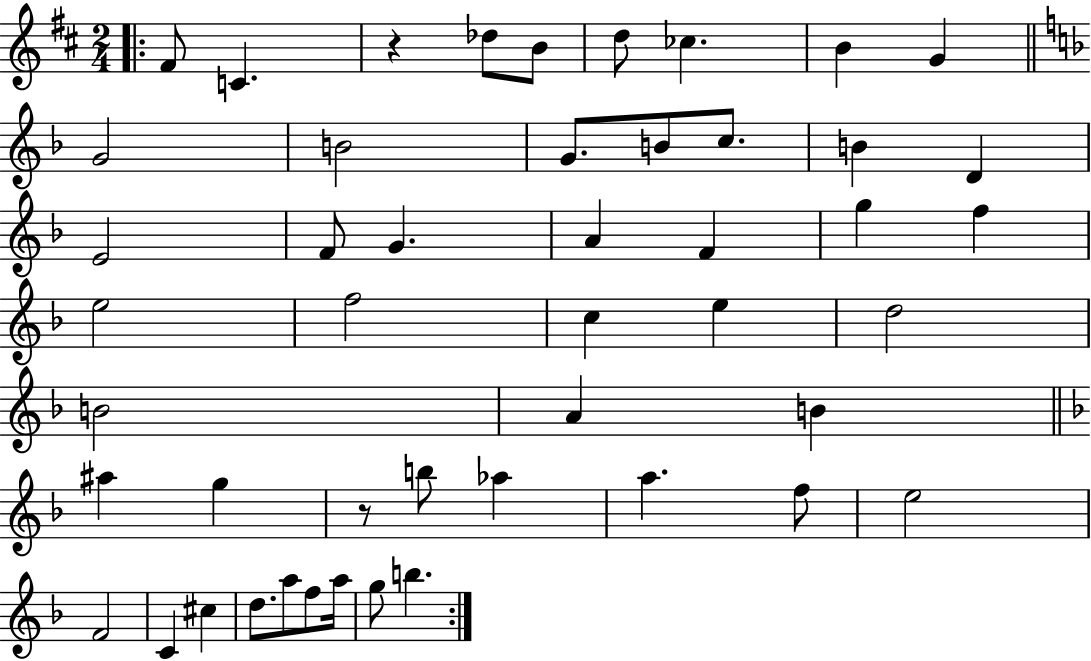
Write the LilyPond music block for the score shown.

{
  \clef treble
  \numericTimeSignature
  \time 2/4
  \key d \major
  \repeat volta 2 { \bar ".|:" fis'8 c'4. | r4 des''8 b'8 | d''8 ces''4. | b'4 g'4 | \break \bar "||" \break \key f \major g'2 | b'2 | g'8. b'8 c''8. | b'4 d'4 | \break e'2 | f'8 g'4. | a'4 f'4 | g''4 f''4 | \break e''2 | f''2 | c''4 e''4 | d''2 | \break b'2 | a'4 b'4 | \bar "||" \break \key f \major ais''4 g''4 | r8 b''8 aes''4 | a''4. f''8 | e''2 | \break f'2 | c'4 cis''4 | d''8. a''8 f''8 a''16 | g''8 b''4. | \break }
}